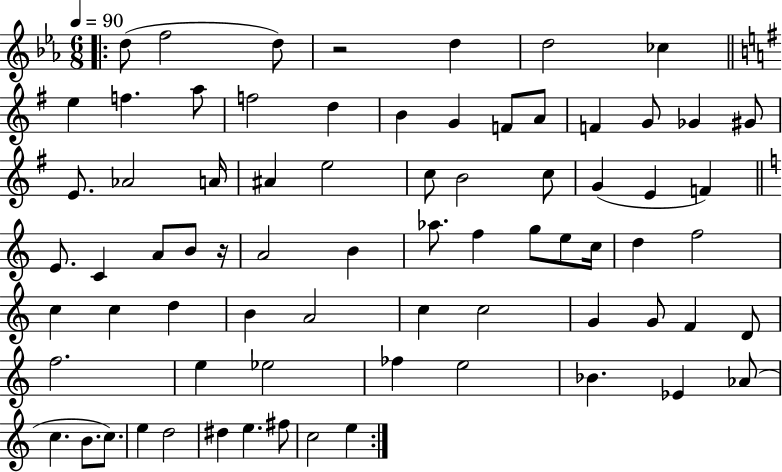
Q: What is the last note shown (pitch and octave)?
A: E5